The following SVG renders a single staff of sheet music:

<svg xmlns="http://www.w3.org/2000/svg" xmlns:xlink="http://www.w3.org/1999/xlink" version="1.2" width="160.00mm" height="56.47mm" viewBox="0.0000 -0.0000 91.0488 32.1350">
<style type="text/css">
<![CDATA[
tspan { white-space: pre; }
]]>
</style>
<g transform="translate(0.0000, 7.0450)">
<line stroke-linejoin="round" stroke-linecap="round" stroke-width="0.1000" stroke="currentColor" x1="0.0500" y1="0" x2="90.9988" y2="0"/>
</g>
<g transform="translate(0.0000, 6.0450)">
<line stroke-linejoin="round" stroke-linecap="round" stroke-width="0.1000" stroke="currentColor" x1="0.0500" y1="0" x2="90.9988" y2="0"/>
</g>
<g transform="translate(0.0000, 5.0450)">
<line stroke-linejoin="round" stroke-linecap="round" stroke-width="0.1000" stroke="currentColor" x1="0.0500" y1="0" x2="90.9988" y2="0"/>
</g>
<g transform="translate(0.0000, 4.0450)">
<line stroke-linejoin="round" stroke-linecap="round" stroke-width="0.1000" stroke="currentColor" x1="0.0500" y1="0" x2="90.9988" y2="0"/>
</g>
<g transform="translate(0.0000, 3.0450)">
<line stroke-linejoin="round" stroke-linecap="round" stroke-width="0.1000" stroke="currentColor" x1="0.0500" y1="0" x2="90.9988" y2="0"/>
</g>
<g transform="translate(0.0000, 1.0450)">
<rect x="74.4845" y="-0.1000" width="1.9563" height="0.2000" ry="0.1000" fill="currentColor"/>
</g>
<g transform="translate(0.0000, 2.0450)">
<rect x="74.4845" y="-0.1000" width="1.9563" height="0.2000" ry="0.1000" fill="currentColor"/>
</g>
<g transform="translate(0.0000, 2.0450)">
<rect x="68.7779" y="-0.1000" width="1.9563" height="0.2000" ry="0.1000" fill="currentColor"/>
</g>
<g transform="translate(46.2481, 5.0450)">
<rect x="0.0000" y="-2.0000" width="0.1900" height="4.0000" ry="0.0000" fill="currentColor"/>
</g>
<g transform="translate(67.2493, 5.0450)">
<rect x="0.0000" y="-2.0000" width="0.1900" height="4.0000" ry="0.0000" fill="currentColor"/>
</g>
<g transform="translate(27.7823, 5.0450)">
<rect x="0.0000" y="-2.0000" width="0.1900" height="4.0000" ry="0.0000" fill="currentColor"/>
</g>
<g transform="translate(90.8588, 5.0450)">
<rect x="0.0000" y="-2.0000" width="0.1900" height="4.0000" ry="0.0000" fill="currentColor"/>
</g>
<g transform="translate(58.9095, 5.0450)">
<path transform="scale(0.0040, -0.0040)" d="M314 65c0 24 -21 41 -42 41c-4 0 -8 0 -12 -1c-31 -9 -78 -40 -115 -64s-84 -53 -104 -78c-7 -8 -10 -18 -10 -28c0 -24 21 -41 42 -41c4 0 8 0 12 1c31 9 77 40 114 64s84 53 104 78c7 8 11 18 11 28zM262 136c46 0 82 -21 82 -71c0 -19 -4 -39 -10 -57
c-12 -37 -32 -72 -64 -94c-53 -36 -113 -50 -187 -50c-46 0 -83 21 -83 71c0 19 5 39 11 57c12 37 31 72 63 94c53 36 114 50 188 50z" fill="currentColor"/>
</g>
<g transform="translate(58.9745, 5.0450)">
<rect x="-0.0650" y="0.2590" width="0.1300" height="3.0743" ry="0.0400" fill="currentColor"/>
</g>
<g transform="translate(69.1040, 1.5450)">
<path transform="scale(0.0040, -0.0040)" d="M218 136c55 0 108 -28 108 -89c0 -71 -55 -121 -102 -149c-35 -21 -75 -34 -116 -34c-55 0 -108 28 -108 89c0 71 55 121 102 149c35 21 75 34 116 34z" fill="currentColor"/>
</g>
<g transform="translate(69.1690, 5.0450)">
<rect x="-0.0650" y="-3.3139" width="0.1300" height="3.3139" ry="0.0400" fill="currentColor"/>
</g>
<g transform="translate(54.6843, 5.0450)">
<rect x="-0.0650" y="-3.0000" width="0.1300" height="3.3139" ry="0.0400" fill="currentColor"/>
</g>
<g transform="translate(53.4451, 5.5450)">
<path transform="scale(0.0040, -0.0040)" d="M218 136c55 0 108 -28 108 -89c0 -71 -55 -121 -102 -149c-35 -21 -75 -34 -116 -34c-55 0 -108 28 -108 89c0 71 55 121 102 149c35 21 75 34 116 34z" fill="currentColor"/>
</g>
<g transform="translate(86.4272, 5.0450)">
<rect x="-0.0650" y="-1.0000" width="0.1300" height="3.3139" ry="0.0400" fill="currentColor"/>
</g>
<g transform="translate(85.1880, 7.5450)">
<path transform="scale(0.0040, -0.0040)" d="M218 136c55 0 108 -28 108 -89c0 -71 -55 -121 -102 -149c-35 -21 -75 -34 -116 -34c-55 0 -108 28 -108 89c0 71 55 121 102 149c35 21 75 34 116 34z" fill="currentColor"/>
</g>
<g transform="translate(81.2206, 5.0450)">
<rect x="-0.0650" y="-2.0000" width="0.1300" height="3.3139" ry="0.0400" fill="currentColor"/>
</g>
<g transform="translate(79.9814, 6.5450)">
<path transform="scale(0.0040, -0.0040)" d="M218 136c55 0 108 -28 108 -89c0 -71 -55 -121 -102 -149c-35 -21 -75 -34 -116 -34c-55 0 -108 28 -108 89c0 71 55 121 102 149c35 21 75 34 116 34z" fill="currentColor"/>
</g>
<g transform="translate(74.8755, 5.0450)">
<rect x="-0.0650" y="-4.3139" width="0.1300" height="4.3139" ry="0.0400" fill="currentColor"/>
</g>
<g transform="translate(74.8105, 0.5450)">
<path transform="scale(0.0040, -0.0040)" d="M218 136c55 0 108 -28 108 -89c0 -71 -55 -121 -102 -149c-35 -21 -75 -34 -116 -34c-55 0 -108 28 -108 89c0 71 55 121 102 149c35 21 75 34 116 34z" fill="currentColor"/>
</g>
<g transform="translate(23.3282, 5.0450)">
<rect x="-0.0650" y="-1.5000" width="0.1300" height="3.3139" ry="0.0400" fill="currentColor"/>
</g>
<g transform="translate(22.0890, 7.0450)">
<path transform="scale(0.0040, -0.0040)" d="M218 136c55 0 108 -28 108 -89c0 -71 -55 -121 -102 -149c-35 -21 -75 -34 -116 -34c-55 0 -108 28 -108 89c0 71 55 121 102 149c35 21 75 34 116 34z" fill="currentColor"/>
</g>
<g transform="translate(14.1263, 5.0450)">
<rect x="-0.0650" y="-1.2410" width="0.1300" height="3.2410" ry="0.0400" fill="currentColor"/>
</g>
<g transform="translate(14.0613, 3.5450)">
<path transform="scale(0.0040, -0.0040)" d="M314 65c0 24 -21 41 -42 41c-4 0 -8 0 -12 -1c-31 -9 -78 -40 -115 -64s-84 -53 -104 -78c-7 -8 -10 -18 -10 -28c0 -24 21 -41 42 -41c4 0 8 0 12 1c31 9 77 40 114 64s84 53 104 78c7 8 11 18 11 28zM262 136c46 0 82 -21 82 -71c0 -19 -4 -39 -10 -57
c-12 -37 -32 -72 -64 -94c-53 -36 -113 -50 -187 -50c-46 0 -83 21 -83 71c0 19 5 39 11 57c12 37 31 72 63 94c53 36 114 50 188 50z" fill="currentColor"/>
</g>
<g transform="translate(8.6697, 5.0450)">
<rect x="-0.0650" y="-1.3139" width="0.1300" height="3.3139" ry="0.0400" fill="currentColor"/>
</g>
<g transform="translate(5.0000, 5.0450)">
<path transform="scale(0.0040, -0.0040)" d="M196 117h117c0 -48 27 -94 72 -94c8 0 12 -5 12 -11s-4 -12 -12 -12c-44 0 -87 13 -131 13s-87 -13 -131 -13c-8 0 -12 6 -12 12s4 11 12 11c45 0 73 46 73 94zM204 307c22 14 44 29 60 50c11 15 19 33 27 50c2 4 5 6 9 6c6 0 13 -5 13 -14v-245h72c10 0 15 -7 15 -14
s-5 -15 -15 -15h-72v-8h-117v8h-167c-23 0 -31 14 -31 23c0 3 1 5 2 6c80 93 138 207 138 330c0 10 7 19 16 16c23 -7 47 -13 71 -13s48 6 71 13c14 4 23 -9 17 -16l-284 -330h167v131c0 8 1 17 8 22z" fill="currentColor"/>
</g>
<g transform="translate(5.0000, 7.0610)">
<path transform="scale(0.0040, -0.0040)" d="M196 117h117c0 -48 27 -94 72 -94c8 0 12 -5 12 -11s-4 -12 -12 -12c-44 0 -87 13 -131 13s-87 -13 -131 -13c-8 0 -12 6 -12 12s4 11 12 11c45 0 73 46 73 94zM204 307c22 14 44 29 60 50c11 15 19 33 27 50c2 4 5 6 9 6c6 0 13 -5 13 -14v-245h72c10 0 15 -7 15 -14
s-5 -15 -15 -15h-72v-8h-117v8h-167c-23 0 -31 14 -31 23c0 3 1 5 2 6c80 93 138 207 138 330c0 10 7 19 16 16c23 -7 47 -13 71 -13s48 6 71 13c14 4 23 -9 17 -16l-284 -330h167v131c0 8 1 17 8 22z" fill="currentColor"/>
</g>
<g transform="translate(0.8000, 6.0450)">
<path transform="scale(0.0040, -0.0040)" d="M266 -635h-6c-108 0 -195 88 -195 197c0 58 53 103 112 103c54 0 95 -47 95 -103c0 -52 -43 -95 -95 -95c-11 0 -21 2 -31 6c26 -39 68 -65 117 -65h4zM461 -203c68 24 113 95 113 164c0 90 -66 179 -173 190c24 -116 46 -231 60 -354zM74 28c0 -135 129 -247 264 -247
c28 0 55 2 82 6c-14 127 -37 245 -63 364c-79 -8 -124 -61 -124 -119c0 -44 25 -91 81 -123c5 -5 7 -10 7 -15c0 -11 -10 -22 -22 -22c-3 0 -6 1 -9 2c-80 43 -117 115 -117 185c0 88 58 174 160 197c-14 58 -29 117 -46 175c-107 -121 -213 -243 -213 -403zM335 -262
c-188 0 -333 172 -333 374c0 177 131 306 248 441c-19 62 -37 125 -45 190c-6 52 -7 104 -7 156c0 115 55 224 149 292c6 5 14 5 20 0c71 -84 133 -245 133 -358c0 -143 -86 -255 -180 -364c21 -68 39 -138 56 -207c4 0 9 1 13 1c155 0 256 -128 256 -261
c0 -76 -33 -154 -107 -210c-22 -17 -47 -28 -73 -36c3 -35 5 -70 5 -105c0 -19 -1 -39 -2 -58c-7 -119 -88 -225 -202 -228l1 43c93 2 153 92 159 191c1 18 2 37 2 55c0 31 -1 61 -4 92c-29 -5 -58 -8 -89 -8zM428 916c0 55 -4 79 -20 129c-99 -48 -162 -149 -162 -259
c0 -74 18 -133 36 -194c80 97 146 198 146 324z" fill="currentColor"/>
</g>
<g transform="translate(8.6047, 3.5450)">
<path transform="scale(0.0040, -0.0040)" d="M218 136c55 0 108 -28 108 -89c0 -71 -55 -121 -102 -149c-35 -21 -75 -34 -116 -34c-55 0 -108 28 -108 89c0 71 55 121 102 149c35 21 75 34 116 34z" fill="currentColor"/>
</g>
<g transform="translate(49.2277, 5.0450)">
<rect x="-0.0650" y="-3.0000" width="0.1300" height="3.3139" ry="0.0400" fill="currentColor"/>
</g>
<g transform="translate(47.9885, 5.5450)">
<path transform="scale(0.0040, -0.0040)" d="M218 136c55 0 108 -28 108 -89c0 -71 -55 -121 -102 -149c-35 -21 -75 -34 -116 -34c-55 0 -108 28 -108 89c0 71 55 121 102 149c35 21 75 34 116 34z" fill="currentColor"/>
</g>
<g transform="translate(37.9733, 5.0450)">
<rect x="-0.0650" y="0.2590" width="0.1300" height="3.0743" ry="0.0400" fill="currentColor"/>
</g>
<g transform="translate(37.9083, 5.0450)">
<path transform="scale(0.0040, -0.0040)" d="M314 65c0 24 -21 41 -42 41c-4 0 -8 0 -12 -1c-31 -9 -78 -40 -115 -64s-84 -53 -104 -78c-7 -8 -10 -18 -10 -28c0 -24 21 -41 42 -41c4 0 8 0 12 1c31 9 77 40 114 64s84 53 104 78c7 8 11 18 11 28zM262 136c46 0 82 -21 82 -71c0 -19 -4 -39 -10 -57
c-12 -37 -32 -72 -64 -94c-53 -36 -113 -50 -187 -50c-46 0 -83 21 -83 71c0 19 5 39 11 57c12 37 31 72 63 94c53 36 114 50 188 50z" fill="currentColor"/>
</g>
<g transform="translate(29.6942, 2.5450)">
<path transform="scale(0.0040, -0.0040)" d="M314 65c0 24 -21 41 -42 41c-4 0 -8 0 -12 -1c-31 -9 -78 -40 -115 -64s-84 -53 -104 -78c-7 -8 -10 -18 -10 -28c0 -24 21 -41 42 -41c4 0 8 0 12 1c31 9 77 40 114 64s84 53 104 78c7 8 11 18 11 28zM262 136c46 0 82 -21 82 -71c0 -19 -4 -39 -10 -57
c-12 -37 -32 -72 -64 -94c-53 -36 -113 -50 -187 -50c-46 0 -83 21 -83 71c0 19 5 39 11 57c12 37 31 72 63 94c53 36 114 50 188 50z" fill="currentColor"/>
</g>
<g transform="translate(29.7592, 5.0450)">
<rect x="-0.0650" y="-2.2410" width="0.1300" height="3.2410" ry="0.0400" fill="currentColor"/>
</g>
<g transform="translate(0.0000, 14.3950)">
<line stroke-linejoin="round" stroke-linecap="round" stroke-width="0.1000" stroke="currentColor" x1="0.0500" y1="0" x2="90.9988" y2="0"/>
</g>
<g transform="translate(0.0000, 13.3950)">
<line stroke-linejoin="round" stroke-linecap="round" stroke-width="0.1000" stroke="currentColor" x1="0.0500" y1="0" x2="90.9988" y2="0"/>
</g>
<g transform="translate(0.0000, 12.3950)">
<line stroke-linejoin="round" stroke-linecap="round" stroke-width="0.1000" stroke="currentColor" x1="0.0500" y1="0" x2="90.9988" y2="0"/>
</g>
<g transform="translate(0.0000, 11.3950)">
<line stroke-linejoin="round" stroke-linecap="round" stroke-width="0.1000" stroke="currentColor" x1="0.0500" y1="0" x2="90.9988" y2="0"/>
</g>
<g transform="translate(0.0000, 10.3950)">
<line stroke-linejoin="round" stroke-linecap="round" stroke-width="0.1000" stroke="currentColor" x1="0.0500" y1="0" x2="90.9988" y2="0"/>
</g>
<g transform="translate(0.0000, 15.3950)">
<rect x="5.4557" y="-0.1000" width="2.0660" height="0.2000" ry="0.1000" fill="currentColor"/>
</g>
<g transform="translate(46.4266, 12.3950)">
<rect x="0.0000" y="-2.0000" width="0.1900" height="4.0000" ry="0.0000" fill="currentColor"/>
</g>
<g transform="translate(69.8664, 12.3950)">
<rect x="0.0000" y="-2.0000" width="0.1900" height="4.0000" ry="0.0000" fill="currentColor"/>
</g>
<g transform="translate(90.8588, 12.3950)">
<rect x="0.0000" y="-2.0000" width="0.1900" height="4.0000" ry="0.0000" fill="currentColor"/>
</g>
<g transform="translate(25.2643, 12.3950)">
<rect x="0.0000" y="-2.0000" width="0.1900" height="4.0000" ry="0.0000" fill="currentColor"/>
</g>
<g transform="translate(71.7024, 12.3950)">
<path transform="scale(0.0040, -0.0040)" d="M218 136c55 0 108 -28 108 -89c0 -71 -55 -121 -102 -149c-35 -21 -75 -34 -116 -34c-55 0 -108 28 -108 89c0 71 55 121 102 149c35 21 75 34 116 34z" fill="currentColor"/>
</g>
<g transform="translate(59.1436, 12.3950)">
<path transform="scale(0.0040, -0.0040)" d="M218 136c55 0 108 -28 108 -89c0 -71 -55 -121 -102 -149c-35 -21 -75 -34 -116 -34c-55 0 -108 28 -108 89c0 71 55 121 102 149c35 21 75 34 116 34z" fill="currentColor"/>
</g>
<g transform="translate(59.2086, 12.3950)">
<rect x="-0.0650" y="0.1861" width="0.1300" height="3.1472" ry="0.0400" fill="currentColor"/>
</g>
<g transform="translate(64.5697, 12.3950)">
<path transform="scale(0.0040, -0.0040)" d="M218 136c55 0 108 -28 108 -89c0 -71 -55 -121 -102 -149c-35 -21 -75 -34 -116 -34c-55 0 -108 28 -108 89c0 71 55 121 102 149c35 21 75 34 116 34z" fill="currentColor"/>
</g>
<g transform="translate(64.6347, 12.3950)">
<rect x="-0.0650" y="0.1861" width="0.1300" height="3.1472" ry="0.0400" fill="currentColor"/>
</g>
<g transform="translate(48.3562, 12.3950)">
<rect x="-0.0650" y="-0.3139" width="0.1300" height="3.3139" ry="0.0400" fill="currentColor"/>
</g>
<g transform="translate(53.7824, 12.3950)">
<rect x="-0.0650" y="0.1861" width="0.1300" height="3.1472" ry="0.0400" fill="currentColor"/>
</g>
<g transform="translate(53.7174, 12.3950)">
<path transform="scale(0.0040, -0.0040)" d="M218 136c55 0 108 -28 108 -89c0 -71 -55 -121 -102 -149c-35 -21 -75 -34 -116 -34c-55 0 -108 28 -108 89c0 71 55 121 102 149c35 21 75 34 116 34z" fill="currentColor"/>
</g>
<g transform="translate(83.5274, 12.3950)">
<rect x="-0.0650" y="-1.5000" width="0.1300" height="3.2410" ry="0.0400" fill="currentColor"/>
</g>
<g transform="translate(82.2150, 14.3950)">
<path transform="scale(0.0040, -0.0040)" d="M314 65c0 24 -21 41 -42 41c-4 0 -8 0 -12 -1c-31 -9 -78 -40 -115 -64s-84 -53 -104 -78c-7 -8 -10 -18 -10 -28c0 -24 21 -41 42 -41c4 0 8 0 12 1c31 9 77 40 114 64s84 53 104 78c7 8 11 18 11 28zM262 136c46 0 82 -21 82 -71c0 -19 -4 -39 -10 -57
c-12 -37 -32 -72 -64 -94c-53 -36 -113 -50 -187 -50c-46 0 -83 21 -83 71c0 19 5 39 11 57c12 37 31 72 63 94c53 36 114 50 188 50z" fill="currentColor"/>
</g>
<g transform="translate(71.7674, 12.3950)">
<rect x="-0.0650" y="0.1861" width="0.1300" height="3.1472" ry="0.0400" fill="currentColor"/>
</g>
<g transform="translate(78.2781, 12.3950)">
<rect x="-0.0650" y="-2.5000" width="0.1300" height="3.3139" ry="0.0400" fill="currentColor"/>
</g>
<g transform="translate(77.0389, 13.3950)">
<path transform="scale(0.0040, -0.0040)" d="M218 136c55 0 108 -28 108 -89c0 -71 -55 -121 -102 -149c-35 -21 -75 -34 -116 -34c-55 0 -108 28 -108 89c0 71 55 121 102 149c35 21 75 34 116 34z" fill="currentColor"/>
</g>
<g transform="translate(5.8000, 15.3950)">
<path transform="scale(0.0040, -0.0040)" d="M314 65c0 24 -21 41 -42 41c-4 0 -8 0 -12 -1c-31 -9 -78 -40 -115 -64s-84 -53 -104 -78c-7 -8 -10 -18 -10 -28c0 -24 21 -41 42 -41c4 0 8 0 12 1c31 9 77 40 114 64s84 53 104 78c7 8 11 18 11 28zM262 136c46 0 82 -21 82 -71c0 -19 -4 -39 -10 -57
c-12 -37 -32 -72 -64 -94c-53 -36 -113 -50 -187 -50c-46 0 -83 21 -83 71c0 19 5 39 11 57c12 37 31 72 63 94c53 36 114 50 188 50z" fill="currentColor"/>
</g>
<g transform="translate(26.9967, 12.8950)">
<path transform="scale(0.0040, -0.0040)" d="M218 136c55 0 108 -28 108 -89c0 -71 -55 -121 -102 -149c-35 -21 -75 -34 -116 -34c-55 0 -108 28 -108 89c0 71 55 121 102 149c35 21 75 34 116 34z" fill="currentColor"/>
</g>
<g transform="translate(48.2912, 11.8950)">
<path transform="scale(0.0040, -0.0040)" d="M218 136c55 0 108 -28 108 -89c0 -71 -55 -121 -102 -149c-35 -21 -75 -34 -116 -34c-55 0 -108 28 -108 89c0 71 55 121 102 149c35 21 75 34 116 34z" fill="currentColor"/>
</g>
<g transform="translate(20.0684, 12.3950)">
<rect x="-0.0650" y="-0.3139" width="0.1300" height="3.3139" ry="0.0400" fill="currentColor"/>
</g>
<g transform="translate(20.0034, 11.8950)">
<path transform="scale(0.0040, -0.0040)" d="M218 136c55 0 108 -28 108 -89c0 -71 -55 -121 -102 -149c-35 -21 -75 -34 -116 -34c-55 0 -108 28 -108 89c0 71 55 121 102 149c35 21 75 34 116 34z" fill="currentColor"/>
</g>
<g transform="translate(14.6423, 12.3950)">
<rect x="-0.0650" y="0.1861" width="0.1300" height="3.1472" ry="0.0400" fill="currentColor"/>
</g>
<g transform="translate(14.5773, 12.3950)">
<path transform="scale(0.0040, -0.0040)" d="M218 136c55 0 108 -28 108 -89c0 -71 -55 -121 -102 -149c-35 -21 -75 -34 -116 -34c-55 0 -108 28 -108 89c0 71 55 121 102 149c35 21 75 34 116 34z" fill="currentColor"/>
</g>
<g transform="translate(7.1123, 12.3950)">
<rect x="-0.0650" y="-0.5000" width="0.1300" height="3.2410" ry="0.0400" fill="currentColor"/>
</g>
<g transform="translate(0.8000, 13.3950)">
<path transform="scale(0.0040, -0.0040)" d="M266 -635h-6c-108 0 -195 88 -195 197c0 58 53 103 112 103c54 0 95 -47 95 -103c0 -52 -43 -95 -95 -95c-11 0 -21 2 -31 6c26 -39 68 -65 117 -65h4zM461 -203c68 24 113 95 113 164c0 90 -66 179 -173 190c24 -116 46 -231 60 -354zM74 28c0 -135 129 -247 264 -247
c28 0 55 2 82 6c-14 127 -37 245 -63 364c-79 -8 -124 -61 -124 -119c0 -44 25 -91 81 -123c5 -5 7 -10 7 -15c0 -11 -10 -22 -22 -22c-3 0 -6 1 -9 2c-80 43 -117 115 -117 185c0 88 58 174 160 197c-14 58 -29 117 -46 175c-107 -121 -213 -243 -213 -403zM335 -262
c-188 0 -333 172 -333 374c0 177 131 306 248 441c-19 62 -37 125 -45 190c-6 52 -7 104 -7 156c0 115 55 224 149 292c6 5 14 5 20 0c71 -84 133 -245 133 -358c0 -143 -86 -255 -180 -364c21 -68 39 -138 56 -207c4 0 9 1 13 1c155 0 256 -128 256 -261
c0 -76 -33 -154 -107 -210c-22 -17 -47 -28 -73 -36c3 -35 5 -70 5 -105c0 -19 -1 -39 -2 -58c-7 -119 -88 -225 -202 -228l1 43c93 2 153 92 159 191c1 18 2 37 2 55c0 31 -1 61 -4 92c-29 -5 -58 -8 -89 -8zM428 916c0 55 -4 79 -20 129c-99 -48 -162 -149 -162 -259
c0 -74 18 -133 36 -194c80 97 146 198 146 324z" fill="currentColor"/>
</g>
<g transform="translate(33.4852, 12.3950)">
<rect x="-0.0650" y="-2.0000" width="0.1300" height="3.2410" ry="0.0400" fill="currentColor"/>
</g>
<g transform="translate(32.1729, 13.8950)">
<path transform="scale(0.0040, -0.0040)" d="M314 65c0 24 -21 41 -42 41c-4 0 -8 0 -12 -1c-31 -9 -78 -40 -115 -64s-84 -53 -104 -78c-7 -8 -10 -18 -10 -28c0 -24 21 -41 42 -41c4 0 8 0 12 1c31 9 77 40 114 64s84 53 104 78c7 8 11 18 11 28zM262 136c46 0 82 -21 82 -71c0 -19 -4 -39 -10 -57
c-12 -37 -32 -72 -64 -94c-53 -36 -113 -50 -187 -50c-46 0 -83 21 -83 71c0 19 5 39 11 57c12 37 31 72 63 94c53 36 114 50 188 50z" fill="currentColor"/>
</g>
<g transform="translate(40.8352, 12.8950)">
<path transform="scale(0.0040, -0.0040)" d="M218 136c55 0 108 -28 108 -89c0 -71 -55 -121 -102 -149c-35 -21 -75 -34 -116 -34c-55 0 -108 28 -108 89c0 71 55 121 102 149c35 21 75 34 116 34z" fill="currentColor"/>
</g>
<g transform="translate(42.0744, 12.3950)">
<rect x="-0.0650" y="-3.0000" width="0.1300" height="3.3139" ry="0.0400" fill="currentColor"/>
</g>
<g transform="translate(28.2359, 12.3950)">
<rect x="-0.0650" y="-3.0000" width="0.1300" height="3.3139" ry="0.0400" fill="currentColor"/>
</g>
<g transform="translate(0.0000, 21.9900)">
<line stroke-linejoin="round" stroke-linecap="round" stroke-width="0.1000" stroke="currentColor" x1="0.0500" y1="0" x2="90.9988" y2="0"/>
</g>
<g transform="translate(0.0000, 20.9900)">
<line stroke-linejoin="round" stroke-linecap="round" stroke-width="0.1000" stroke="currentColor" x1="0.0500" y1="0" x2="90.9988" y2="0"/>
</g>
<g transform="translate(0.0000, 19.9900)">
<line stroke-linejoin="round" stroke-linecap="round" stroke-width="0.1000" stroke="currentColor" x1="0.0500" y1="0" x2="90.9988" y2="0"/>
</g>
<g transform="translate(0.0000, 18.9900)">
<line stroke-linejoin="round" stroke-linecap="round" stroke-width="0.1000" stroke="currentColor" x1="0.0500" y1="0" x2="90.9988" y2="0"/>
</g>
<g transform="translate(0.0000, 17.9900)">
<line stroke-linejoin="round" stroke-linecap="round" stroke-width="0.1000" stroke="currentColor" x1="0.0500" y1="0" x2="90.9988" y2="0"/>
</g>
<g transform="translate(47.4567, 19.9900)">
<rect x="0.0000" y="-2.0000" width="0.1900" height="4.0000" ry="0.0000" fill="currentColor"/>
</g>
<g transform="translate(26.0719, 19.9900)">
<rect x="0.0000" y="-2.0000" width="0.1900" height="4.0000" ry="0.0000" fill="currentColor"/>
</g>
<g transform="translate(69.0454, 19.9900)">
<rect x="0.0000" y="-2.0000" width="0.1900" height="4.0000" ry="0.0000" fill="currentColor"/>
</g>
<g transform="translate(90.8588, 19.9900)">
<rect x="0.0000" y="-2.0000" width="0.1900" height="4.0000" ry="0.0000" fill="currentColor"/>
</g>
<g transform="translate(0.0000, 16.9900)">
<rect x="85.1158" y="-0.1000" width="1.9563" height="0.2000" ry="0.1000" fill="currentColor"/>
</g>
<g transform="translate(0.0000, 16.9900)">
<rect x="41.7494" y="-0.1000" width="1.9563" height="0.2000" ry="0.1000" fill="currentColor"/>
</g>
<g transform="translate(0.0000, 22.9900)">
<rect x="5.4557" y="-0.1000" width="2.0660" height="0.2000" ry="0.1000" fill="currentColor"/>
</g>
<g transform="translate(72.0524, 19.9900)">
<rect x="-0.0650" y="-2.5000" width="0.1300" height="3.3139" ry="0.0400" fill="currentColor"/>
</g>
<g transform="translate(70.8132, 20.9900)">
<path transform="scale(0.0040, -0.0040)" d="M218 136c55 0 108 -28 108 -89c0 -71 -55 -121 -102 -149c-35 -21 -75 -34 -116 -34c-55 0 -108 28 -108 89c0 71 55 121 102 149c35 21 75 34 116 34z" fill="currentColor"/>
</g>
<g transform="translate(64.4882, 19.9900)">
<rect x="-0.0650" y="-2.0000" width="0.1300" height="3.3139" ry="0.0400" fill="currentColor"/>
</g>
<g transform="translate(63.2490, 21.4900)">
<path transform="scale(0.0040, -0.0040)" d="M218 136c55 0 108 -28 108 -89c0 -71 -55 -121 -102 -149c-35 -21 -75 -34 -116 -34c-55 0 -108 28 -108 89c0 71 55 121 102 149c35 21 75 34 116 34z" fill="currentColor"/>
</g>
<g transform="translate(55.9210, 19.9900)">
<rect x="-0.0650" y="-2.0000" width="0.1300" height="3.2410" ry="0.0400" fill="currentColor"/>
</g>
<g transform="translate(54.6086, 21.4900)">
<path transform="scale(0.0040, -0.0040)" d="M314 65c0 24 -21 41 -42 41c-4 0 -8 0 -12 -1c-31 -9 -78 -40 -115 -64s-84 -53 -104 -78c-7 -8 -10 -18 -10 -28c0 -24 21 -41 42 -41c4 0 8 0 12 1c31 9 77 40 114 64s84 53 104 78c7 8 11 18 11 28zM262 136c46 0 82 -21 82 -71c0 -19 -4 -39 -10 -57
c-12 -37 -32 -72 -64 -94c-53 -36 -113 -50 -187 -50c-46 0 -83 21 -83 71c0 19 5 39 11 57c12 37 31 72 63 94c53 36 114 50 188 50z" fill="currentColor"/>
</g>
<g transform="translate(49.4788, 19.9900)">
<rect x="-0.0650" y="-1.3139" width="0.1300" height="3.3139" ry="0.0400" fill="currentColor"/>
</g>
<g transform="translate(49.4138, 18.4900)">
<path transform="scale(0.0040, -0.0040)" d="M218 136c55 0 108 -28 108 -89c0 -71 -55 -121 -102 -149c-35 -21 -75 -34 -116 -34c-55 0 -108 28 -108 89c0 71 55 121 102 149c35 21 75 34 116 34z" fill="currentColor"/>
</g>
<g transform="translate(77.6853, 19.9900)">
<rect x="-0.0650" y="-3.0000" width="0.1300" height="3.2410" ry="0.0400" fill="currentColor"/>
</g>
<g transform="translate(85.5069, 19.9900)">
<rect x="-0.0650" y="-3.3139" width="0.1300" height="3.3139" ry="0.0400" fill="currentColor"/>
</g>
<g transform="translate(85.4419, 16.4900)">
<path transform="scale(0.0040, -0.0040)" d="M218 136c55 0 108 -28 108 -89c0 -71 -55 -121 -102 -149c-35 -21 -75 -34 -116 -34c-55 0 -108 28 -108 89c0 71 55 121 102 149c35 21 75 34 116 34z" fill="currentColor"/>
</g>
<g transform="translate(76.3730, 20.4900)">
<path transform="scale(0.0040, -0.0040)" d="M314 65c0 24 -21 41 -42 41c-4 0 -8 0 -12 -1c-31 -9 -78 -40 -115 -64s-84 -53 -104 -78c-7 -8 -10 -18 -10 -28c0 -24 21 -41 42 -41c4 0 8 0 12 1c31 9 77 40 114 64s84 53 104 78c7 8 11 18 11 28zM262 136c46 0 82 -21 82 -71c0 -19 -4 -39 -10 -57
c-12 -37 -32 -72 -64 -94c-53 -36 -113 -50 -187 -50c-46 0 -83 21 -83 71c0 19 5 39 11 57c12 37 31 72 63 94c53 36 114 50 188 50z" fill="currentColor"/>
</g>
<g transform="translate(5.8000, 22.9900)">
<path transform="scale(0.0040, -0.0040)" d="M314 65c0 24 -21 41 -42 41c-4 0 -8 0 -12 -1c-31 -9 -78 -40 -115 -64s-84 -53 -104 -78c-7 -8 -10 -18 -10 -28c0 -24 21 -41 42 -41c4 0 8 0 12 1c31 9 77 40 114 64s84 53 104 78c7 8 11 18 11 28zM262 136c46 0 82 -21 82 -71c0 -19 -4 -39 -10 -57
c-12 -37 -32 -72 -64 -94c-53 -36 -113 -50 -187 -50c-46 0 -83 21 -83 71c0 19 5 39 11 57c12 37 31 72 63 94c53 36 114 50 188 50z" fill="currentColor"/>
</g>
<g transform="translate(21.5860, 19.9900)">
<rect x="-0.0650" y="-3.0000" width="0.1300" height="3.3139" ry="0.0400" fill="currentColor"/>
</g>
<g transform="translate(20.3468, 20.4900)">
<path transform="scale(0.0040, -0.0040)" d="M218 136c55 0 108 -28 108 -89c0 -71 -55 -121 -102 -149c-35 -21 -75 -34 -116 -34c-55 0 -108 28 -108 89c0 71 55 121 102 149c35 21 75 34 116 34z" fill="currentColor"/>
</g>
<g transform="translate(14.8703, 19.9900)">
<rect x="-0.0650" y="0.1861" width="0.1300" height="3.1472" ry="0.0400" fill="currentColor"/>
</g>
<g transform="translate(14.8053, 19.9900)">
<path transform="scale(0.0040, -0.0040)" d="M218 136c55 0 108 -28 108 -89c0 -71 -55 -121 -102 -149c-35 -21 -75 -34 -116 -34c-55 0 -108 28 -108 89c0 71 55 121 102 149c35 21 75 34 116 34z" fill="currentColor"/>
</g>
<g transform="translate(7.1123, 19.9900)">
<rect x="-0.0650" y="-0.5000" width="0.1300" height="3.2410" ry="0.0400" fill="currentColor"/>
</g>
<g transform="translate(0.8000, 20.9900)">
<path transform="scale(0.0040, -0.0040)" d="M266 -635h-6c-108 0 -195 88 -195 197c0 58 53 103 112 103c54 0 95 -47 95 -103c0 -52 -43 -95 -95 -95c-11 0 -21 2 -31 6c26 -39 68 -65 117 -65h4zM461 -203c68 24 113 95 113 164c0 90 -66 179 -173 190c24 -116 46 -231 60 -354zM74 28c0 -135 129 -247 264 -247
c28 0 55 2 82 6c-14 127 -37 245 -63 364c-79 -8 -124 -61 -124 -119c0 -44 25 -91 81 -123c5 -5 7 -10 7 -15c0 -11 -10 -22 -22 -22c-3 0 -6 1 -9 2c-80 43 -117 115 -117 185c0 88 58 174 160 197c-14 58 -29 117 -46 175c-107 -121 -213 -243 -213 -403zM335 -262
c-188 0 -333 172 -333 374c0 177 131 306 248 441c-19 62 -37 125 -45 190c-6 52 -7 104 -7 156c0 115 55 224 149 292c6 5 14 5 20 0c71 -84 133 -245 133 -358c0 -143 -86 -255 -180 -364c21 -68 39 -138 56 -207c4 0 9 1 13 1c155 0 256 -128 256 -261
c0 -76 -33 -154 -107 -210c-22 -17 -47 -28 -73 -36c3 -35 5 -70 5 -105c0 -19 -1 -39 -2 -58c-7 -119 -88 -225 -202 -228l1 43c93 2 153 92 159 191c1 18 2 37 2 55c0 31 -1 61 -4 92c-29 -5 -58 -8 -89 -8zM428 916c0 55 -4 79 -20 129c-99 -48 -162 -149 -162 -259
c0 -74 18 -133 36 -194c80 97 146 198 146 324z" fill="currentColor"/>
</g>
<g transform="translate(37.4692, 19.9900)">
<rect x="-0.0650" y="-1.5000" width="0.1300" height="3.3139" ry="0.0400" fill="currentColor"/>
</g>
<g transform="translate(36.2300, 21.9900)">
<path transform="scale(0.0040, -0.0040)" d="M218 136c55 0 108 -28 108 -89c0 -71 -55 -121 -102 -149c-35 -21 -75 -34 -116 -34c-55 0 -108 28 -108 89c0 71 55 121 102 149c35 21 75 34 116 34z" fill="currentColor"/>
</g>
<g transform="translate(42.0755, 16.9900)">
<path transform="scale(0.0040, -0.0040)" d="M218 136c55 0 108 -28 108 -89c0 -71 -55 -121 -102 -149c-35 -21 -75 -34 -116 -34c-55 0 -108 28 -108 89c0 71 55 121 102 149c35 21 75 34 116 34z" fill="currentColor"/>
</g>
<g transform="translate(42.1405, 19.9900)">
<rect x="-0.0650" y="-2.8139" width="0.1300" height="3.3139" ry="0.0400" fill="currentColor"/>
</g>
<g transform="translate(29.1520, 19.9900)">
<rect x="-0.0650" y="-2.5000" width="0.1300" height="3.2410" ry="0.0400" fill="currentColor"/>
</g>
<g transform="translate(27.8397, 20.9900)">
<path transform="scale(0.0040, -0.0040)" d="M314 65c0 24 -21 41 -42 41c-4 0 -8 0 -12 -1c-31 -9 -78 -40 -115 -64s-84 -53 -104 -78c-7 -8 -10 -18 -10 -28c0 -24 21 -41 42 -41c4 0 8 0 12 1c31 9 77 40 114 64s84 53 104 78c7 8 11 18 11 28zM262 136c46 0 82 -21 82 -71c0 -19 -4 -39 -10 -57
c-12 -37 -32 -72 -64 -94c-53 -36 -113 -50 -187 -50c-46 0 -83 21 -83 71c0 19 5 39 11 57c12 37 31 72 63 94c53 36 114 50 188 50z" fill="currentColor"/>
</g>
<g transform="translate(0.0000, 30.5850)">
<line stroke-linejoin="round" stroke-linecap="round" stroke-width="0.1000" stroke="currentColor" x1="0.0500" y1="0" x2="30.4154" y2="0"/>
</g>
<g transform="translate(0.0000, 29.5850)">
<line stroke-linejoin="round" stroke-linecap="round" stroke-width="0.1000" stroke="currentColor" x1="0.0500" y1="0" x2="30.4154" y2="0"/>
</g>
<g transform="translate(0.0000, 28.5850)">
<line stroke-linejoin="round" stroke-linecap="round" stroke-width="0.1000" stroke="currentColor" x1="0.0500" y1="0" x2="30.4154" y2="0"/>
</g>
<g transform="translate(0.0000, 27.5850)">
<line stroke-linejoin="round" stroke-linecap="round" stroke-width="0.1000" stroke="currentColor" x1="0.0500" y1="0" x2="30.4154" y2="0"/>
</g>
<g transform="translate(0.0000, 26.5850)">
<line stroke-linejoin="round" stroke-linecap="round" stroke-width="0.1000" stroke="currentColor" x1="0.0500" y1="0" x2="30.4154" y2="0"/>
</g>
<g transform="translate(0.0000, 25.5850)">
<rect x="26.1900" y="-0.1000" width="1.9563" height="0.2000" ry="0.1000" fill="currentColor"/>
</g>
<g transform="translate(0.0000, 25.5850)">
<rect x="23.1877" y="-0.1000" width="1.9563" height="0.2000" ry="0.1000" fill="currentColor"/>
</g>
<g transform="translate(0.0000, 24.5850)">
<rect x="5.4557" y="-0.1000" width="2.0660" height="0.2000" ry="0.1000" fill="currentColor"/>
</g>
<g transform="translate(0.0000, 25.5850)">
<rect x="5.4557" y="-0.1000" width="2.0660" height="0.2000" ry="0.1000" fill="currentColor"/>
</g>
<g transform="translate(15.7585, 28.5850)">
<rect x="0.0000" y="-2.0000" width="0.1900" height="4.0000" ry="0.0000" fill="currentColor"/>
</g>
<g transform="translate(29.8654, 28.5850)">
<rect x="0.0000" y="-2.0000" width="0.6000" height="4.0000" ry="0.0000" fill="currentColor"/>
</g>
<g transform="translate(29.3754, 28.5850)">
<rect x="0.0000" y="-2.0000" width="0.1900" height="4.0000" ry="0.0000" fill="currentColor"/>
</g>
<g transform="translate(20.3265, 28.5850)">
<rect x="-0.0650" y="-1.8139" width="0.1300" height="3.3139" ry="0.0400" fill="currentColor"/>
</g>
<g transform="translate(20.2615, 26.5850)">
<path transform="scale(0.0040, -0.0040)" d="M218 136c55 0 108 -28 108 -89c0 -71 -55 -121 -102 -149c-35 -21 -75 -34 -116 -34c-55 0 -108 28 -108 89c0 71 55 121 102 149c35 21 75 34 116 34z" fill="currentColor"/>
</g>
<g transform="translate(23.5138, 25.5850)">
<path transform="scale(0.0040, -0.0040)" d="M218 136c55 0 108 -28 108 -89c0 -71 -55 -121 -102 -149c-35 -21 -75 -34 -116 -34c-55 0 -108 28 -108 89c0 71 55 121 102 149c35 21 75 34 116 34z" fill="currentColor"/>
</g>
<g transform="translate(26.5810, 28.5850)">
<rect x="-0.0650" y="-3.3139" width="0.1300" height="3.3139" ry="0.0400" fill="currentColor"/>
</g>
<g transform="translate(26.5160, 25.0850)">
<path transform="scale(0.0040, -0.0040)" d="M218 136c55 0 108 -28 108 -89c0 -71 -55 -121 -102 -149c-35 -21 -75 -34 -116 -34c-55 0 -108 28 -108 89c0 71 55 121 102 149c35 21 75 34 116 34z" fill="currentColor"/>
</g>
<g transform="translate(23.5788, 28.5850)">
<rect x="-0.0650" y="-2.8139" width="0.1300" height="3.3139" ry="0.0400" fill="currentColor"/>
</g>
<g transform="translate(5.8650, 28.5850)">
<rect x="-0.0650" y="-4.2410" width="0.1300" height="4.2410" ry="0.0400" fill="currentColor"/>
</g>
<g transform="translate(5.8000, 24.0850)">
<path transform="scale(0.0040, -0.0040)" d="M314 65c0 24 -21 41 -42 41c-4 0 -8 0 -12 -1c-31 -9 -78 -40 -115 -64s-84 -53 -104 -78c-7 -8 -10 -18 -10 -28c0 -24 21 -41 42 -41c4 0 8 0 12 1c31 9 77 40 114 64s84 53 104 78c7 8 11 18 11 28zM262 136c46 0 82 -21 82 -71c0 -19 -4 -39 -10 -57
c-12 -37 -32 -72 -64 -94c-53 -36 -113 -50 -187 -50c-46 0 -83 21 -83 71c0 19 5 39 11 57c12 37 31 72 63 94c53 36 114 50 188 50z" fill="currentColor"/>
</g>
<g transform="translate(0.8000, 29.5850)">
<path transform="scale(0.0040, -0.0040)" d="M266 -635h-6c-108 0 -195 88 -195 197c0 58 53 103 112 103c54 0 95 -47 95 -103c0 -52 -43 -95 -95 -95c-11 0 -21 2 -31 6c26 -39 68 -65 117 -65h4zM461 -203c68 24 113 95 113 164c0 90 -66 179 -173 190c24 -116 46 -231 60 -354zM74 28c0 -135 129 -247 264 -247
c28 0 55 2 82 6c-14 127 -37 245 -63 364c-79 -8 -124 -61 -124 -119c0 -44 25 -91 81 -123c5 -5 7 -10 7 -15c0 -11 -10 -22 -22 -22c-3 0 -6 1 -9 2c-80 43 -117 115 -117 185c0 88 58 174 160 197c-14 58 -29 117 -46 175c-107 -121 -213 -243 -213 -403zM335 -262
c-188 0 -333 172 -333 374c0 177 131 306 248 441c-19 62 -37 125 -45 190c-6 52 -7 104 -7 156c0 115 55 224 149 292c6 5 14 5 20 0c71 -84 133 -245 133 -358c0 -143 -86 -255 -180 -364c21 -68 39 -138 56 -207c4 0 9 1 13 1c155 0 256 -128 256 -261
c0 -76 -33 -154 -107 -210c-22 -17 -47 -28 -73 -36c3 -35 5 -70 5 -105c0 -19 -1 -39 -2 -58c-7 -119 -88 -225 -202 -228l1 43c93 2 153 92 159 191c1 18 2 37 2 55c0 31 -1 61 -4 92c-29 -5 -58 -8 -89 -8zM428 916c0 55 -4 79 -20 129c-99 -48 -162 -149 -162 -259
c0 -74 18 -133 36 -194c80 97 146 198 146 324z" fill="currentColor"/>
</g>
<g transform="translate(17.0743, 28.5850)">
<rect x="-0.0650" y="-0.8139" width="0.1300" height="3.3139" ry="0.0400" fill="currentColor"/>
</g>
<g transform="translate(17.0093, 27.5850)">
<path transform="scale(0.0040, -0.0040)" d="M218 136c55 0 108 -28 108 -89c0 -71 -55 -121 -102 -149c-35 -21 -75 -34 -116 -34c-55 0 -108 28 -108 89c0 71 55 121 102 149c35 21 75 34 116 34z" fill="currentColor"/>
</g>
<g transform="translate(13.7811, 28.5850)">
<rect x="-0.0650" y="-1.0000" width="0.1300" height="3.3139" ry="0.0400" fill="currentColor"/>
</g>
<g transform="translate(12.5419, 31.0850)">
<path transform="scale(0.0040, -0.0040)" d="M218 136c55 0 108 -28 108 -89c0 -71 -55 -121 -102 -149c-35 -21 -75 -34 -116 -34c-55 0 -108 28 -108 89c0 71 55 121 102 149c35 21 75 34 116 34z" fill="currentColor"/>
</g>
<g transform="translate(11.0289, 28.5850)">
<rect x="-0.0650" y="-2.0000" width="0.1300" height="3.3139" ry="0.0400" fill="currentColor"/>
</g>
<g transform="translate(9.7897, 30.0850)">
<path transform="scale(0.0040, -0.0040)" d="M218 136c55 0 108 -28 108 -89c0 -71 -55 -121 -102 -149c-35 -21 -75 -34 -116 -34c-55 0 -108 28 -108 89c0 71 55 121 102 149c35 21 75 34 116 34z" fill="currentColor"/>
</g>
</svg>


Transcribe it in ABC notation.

X:1
T:
M:4/4
L:1/8
K:C
e2 e4 E2 | g4 B4 | A2 A2 B4 | b2 d'2 F2 D2 |
C4 B2 c2 | A2 F4 A2 | c2 B2 B2 B2 | B2 G2 E4 |
C4 B2 A2 | G4 E2 a2 | e2 F4 F2 | G2 A4 b2 |
d'4 F2 D2 | d2 f2 a2 b2 |]